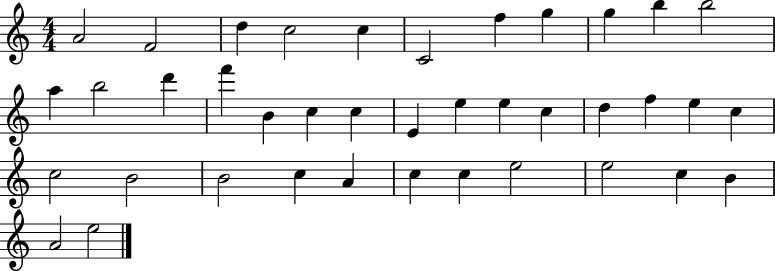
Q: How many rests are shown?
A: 0